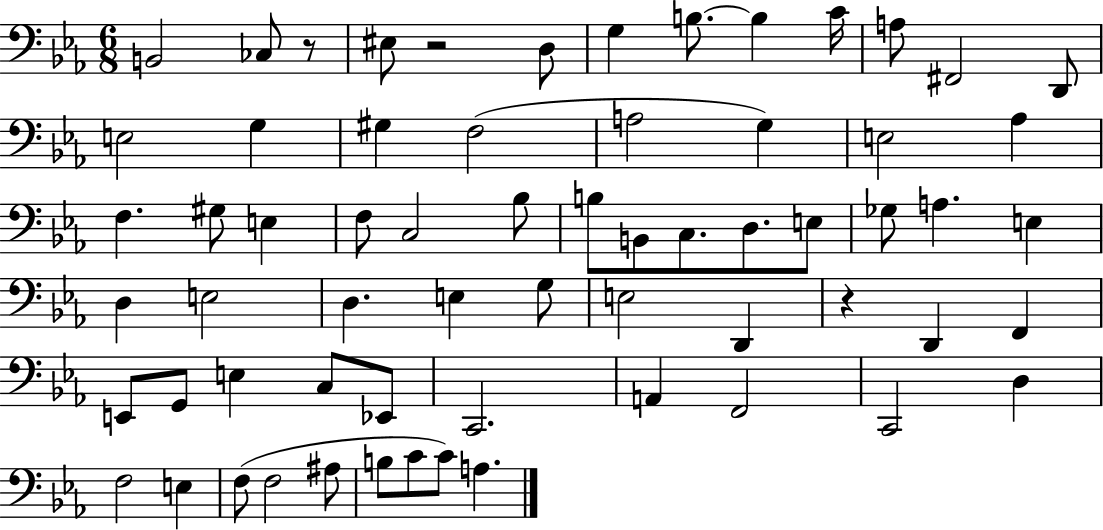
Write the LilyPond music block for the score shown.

{
  \clef bass
  \numericTimeSignature
  \time 6/8
  \key ees \major
  b,2 ces8 r8 | eis8 r2 d8 | g4 b8.~ b4 c'16 | a8 fis,2 d,8 | \break e2 g4 | gis4 f2( | a2 g4) | e2 aes4 | \break f4. gis8 e4 | f8 c2 bes8 | b8 b,8 c8. d8. e8 | ges8 a4. e4 | \break d4 e2 | d4. e4 g8 | e2 d,4 | r4 d,4 f,4 | \break e,8 g,8 e4 c8 ees,8 | c,2. | a,4 f,2 | c,2 d4 | \break f2 e4 | f8( f2 ais8 | b8 c'8 c'8) a4. | \bar "|."
}